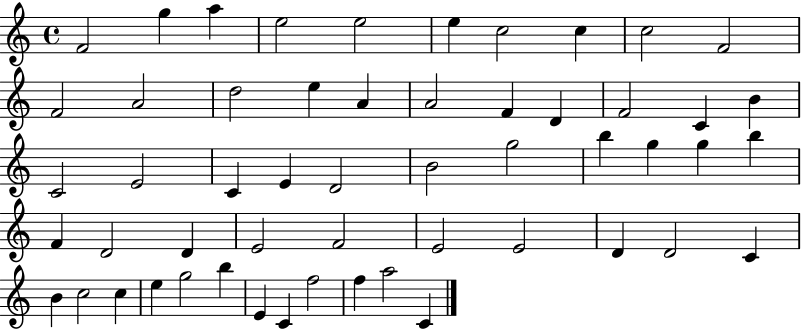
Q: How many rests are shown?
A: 0